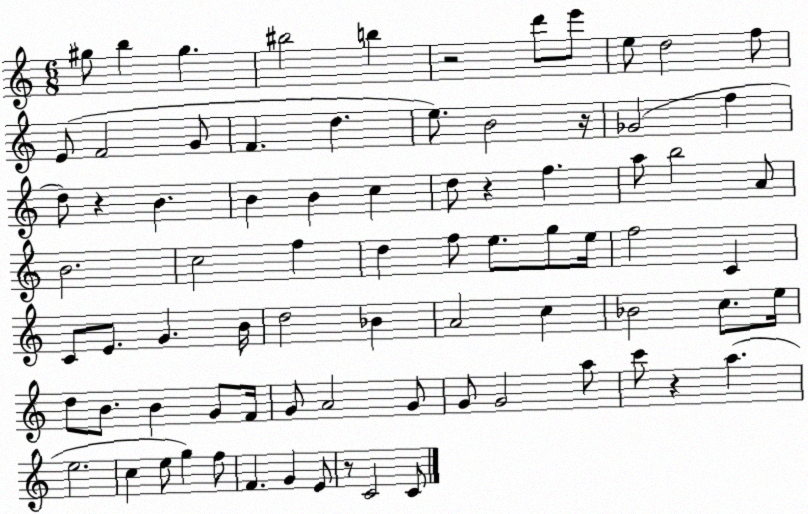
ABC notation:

X:1
T:
M:6/8
L:1/8
K:C
^g b2 ^g3 | ^b4 =b2 | z4 d' e' | e d4 f |
(E F4 G | F3 d3 | e3/2) B4 z/2 | (_G4 f2 |
d) z2 B3 | B2 B2 c2 | d z2 f3 | a b4 A |
B6 | c4 f2 | d2 f e3/2 g e/2 | f4 C2 |
C E3/2 G3 B/2 | d4 _B2 | A4 c2 | _B4 c3/2 e/2 |
d B3/2 B2 G F/2 | G A4 G | G G4 a | c' z2 (a3 |
e6 | c2 e g2) f | F3 G2 E | z C4 C |]